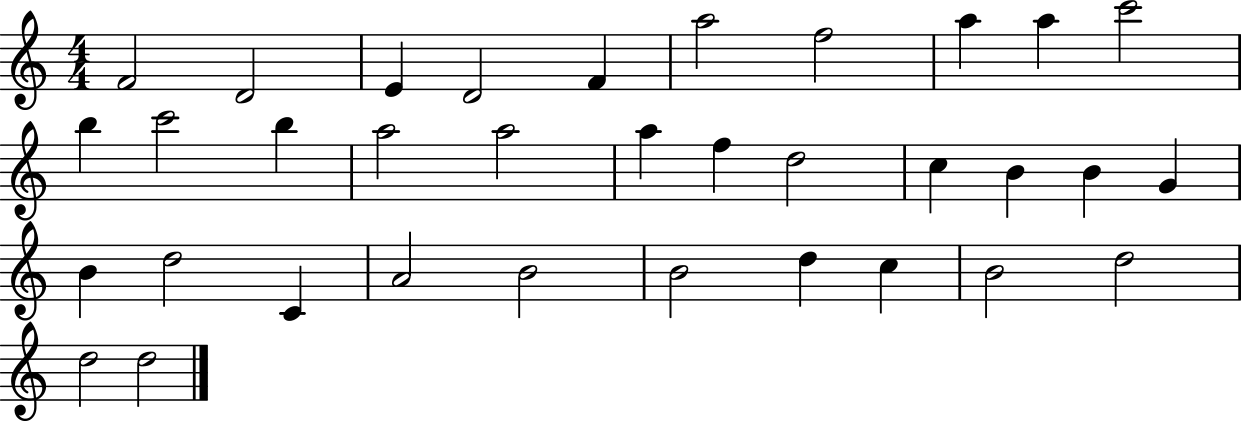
{
  \clef treble
  \numericTimeSignature
  \time 4/4
  \key c \major
  f'2 d'2 | e'4 d'2 f'4 | a''2 f''2 | a''4 a''4 c'''2 | \break b''4 c'''2 b''4 | a''2 a''2 | a''4 f''4 d''2 | c''4 b'4 b'4 g'4 | \break b'4 d''2 c'4 | a'2 b'2 | b'2 d''4 c''4 | b'2 d''2 | \break d''2 d''2 | \bar "|."
}